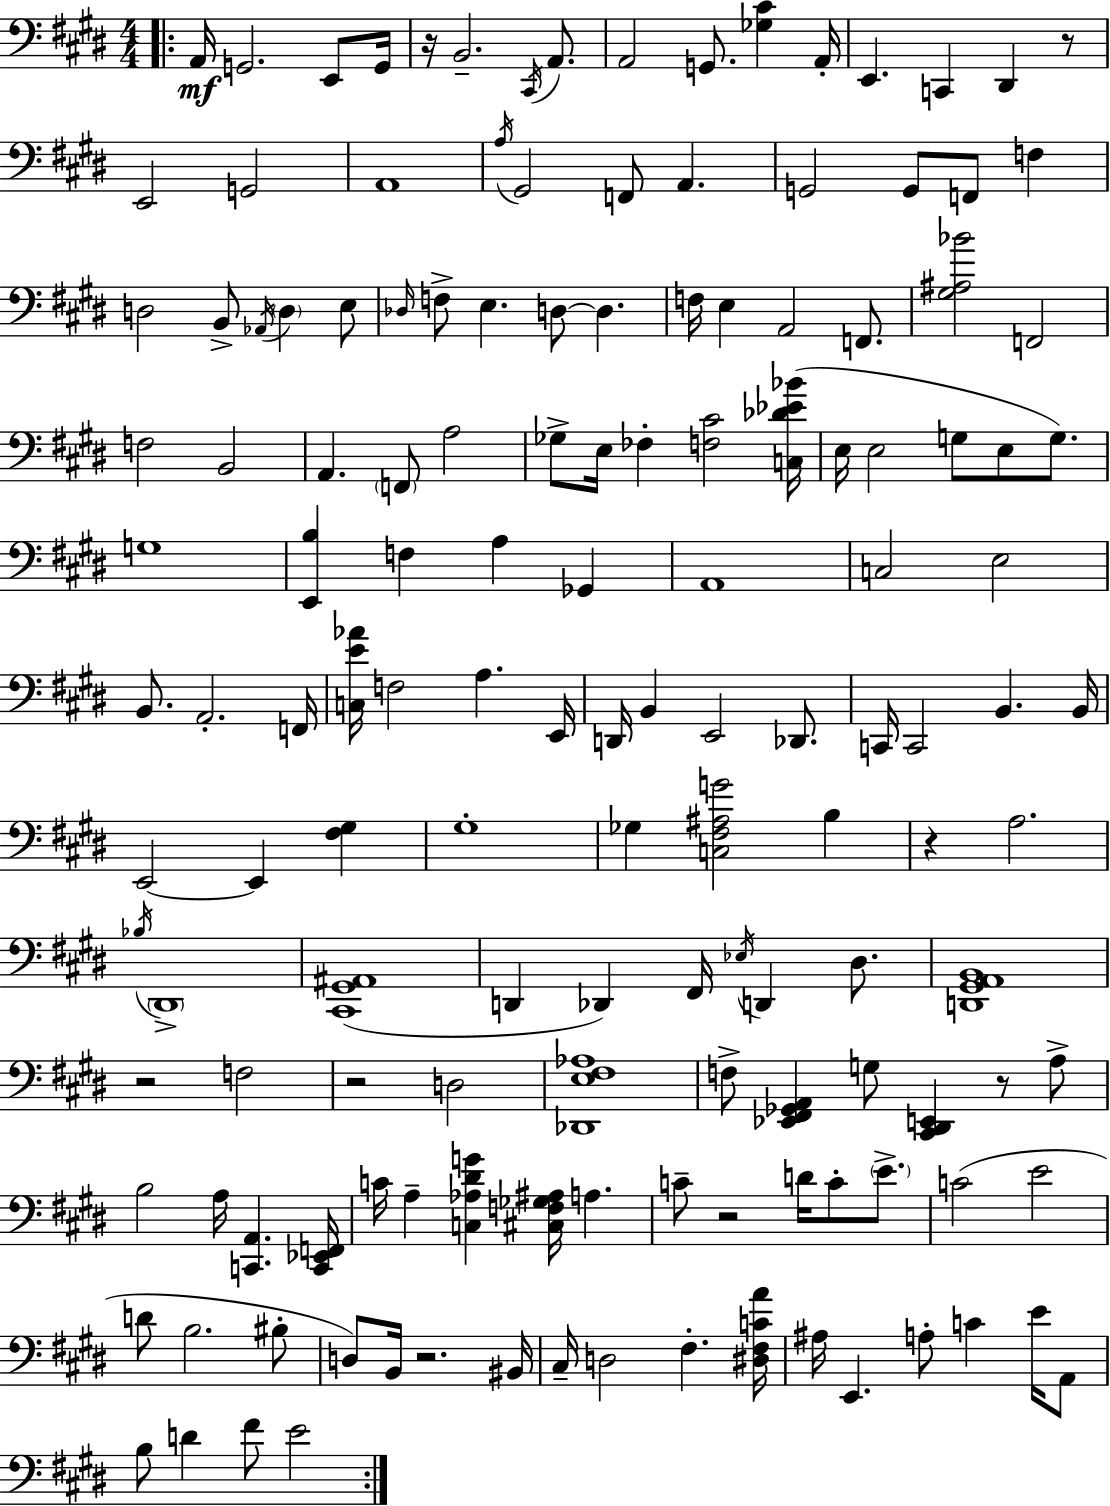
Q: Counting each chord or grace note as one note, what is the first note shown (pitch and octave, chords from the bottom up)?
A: A2